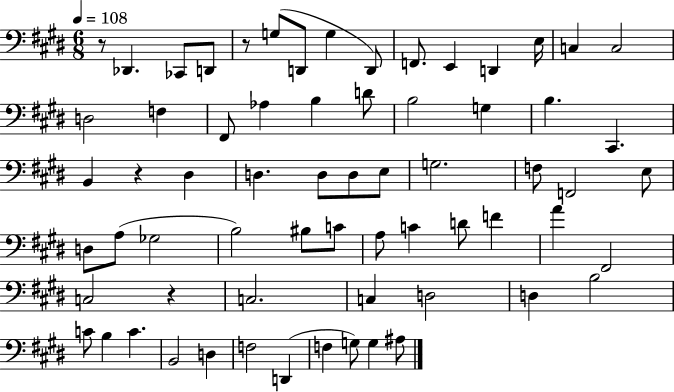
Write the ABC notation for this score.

X:1
T:
M:6/8
L:1/8
Q:1/4=108
K:E clef=bass
z _D,,3 _C,, =D,, | z (=G, =D,, =G,2 =D,,) | =F,,3/2 E,,2 =D,,2 E,/2 | =C,2 =C,4 |
=D,4 =F,2 | F,, _A,2 B,2 =D | B,4 =G,2 | B,3 C,,3 |
B,,2 z2 D,2 | =D,3 =D, =D, E, | =G,6 | =F, =F,,4 E, |
=D, (A, _G,4 | B,4) ^B, =C | A, =C2 =D =F2 | A2 F,,4 |
=C,4 z2 | =C,6 | =C,2 =D,4 | =D,2 B,4 |
=C B,2 =C3 | B,,4 =D,2 | =F,4 (=D,,2 | =F,2 =G,) =G,2 ^A, |]